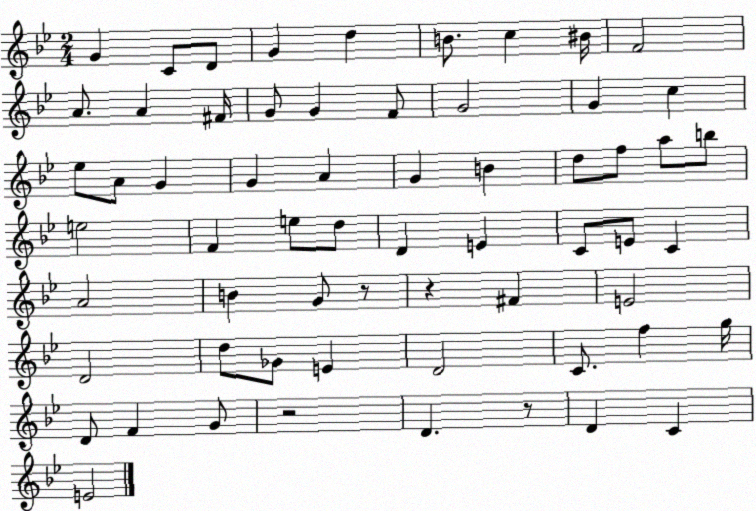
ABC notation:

X:1
T:
M:2/4
L:1/8
K:Bb
G2 C D | G2 d2 | =B3/2 c2 ^B/2 | F4 |
A3/2 A2 ^F/2 | G G2 F | G4 | G2 c2 |
e A G2 | G2 A2 | G2 =B2 | d f a =b |
=e4 | F2 =e d | D2 =E2 | C =E C2 |
A4 | =B2 G z | z2 ^F2 | =E4 |
D4 | d _G =E2 | D4 | C3/2 f2 g/2 |
D F2 G | z4 | D3 z | D2 C2 |
=E4 |]